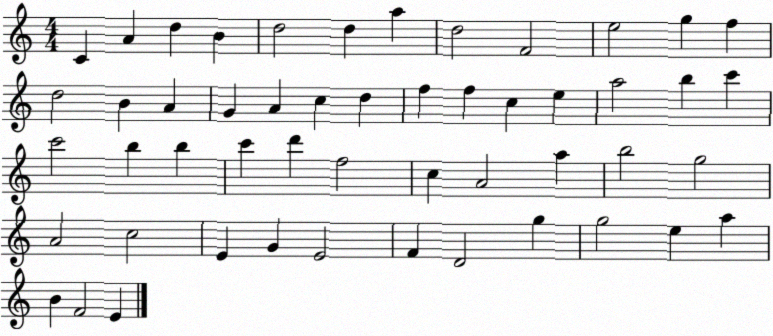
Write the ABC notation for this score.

X:1
T:
M:4/4
L:1/8
K:C
C2 A2 d2 B2 | d4 d2 a2 | d4 F4 | e4 g2 f2 |
d4 B2 A2 | G2 A2 c2 d2 | f2 f2 c2 e2 | a4 b2 c'2 |
c'4 b2 b2 | c'2 d'2 f4 | c2 A4 a2 | b4 g4 |
A4 c4 | E2 G2 E4 | F2 D4 g2 | g4 e2 a2 |
B2 F4 E2 |]